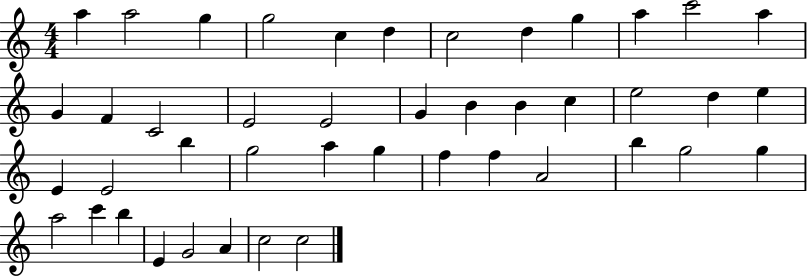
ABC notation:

X:1
T:
M:4/4
L:1/8
K:C
a2 a4 g2 | g4 c2 d2 | c4 d2 g2 | a2 c'4 a2 |
G2 F2 C4 | E4 E4 | G2 B2 B2 c2 | e4 d2 e2 |
E2 E4 b2 | g4 a2 g2 | f2 f2 A4 | b2 g4 g2 |
a4 c'2 b2 | E2 G4 A2 | c4 c4 |]